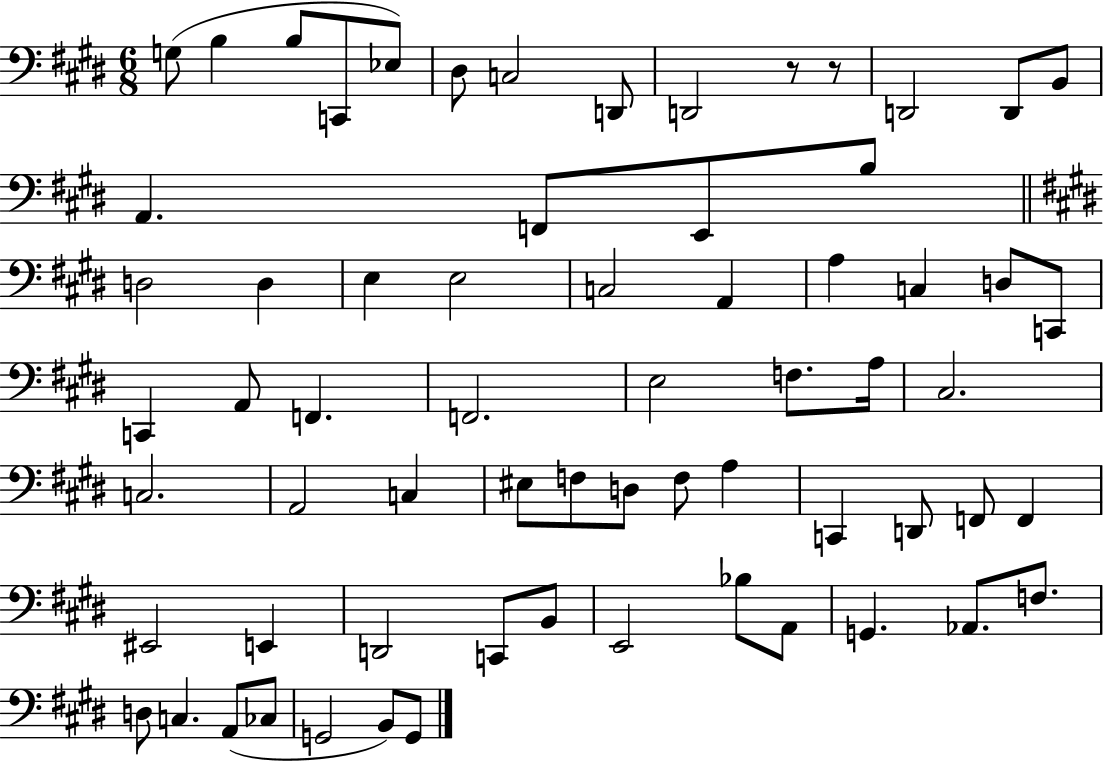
G3/e B3/q B3/e C2/e Eb3/e D#3/e C3/h D2/e D2/h R/e R/e D2/h D2/e B2/e A2/q. F2/e E2/e B3/e D3/h D3/q E3/q E3/h C3/h A2/q A3/q C3/q D3/e C2/e C2/q A2/e F2/q. F2/h. E3/h F3/e. A3/s C#3/h. C3/h. A2/h C3/q E#3/e F3/e D3/e F3/e A3/q C2/q D2/e F2/e F2/q E#2/h E2/q D2/h C2/e B2/e E2/h Bb3/e A2/e G2/q. Ab2/e. F3/e. D3/e C3/q. A2/e Cb3/e G2/h B2/e G2/e